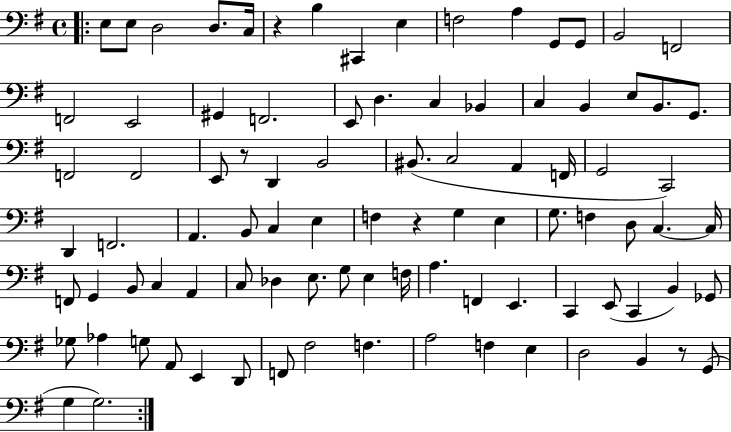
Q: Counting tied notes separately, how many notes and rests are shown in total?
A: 92